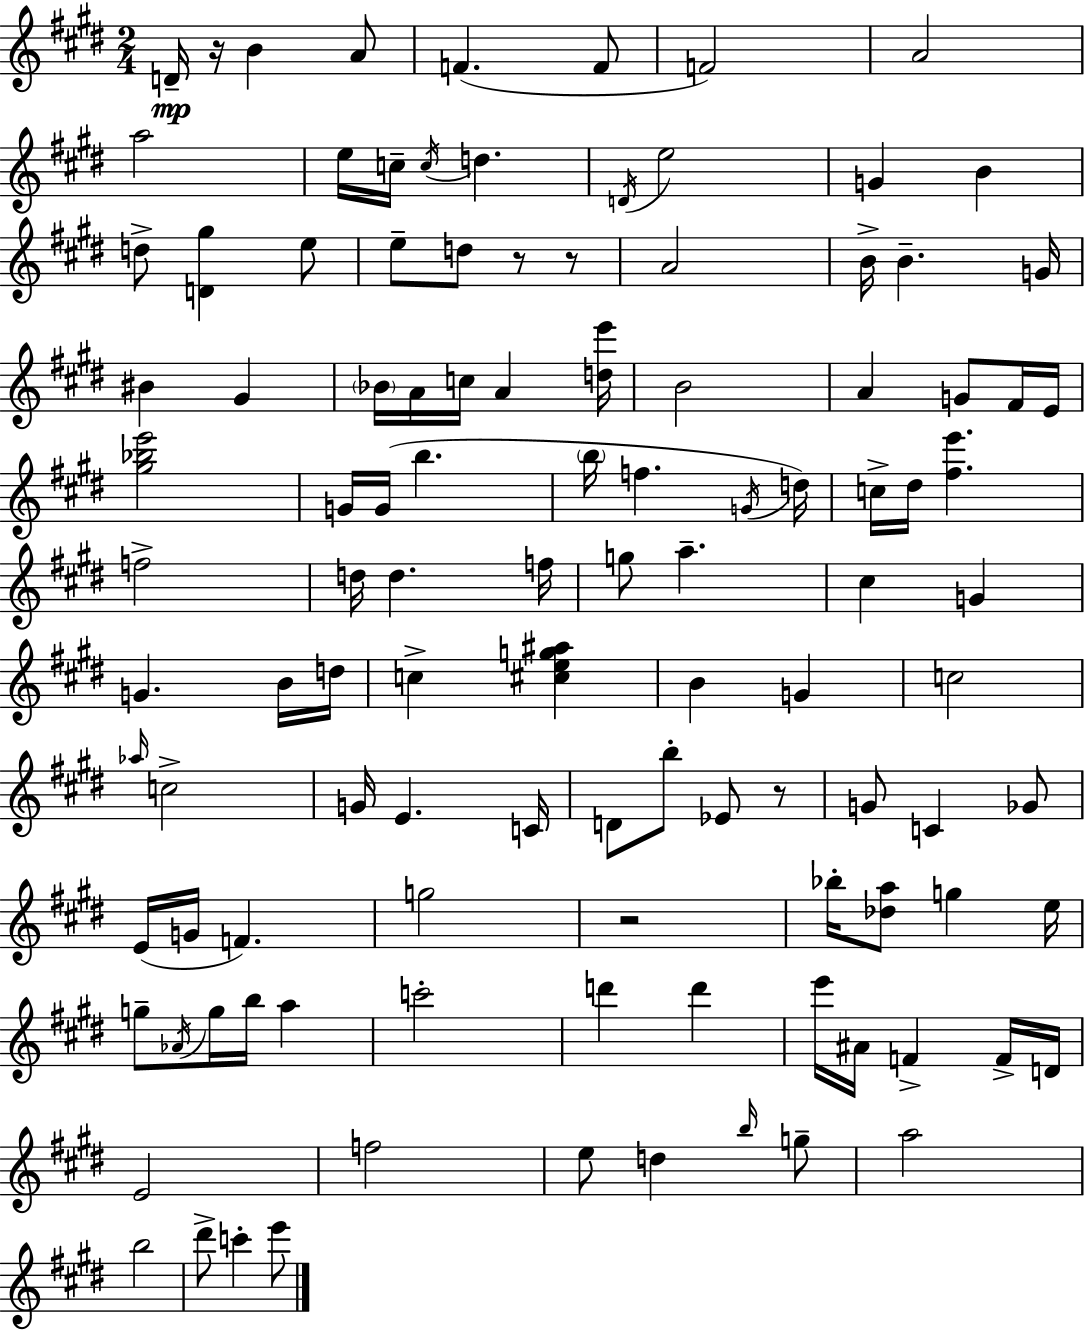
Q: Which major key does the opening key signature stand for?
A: E major